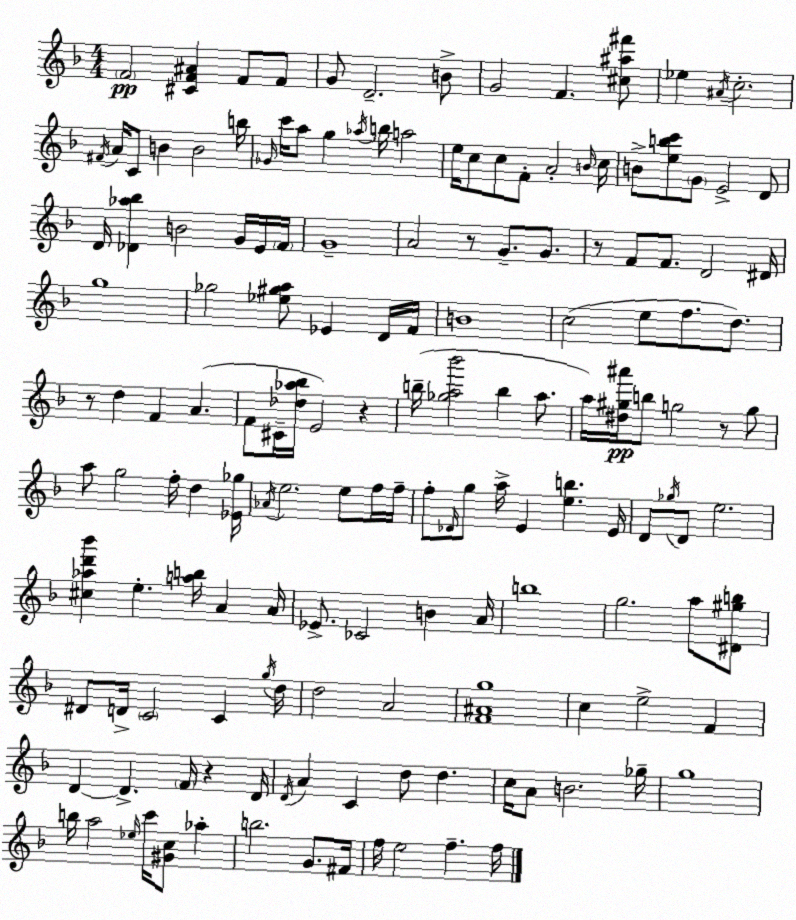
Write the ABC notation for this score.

X:1
T:
M:4/4
L:1/8
K:F
!pp!F4 [^CF^A]2 F F | G !tenuto!D6 !accent!=B | G4 F3 [^c^a^f'] | _e2 {/^A/2} .c6 |
{/^F/2} A/2 C =B2 =B4 =b/2 | {_G/2} c'/2 a =g2 {/_a/2} =b/2 =a4 | e/2 c c .F .A4 {=B/2} c/2 | !accent!=B [e=bc'] G !accent!E4 D |
D/2 [_D_ab]2 =B4 G/2 E/2 F/2 | !tenuto!G8 | A4 z !tenuto!G3/2 G3/2 | z F F3/2 D4 ^D/2 |
g8 | _g4 [_e^ga] _E2 D/2 F/2 | =B8 | (c4 e f3/2 d3/2) |
z d2 F2 (A3 | F !tenuto!^C/2 [_d_ab]/2 E4) z2 | (!tenuto!=b/2 [_ga_b']4 =b2 a3/2 | a/2) !pp![^d^g^a']/2 =b =g4 z =g |
a g4 .f/2 d2 [_E_g]/2 | {/_A/2} e6 e f/2 !tenuto!f/2 | .f {_D/2} g !accent!a/2 E2 [e=b]3 E/2 | D {/_g/2} D e6 |
[^c_ad'b']2 .e3 [=a=b]/2 =A2 =A/2 | !accent!_E3/2 _C4 =B2 A/2 | =b8 | g6 a [^D^g=b] |
^D !accent!=D/2 C4 C2 {/g/2} =d/2 | d4 A4 | [F^Ag]8 | c2 !accent!e4 F2 |
D2- !accent!D3 F/2 z2 D/2 | {/D/2} A2 C2 d d3 | c/2 A =B6 !tenuto!_g/2 | g8 |
=b/2 a4 {_e/2} c'/2 [^Gc] ._a2 | =b6 G3/2 ^F/2 | f/2 e4 !tenuto!f3 f/2 |]